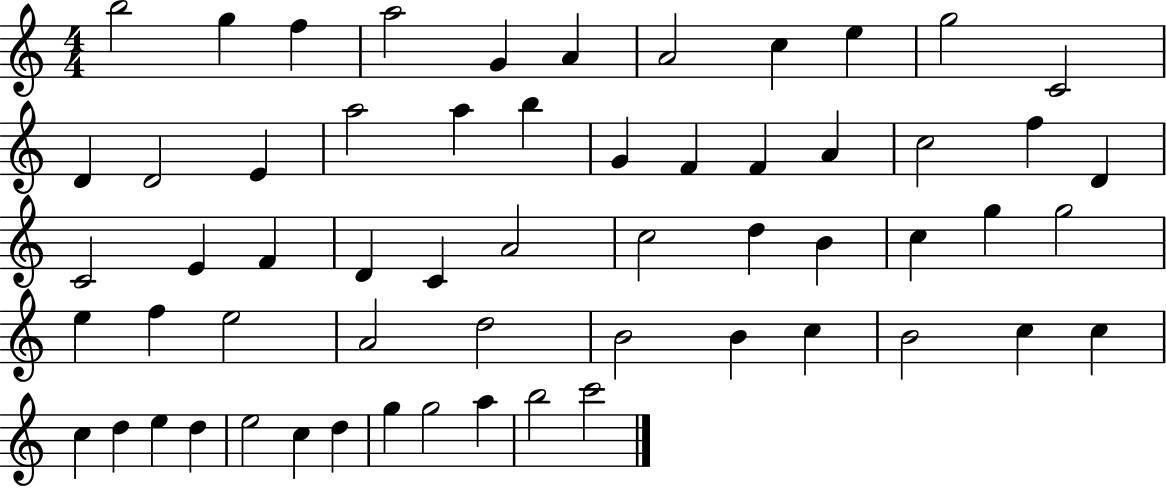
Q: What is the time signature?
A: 4/4